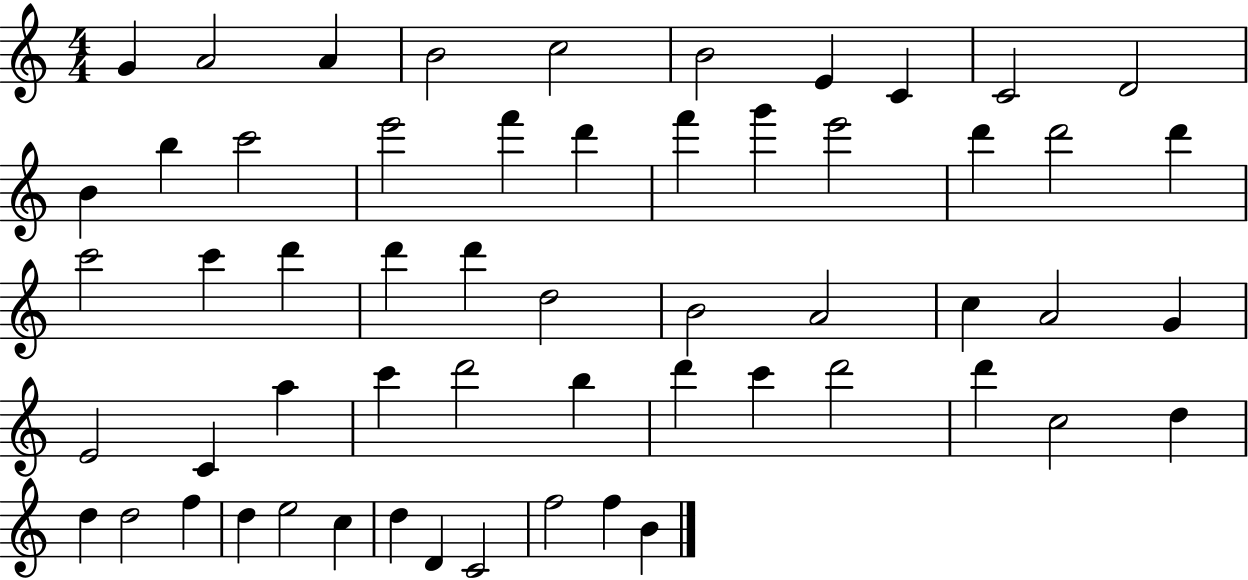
{
  \clef treble
  \numericTimeSignature
  \time 4/4
  \key c \major
  g'4 a'2 a'4 | b'2 c''2 | b'2 e'4 c'4 | c'2 d'2 | \break b'4 b''4 c'''2 | e'''2 f'''4 d'''4 | f'''4 g'''4 e'''2 | d'''4 d'''2 d'''4 | \break c'''2 c'''4 d'''4 | d'''4 d'''4 d''2 | b'2 a'2 | c''4 a'2 g'4 | \break e'2 c'4 a''4 | c'''4 d'''2 b''4 | d'''4 c'''4 d'''2 | d'''4 c''2 d''4 | \break d''4 d''2 f''4 | d''4 e''2 c''4 | d''4 d'4 c'2 | f''2 f''4 b'4 | \break \bar "|."
}